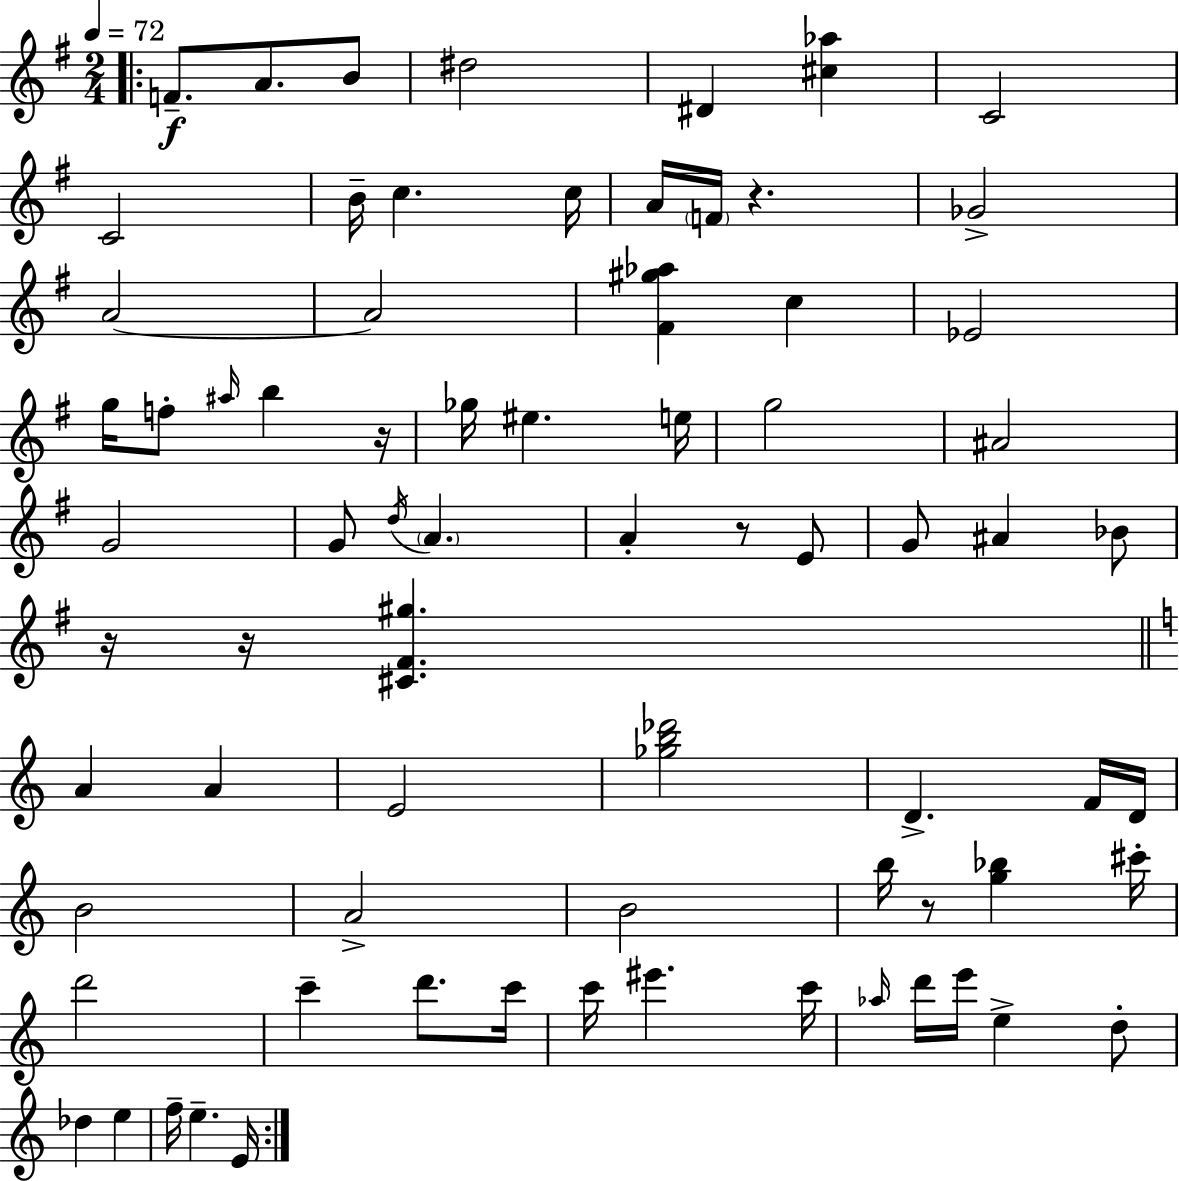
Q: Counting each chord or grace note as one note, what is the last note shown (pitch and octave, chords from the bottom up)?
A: E4